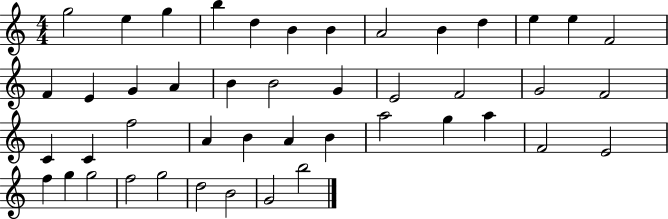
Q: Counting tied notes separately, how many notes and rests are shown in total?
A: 45